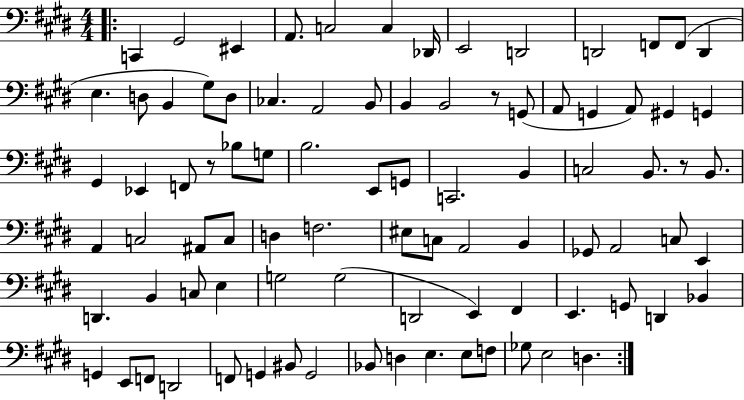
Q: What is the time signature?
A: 4/4